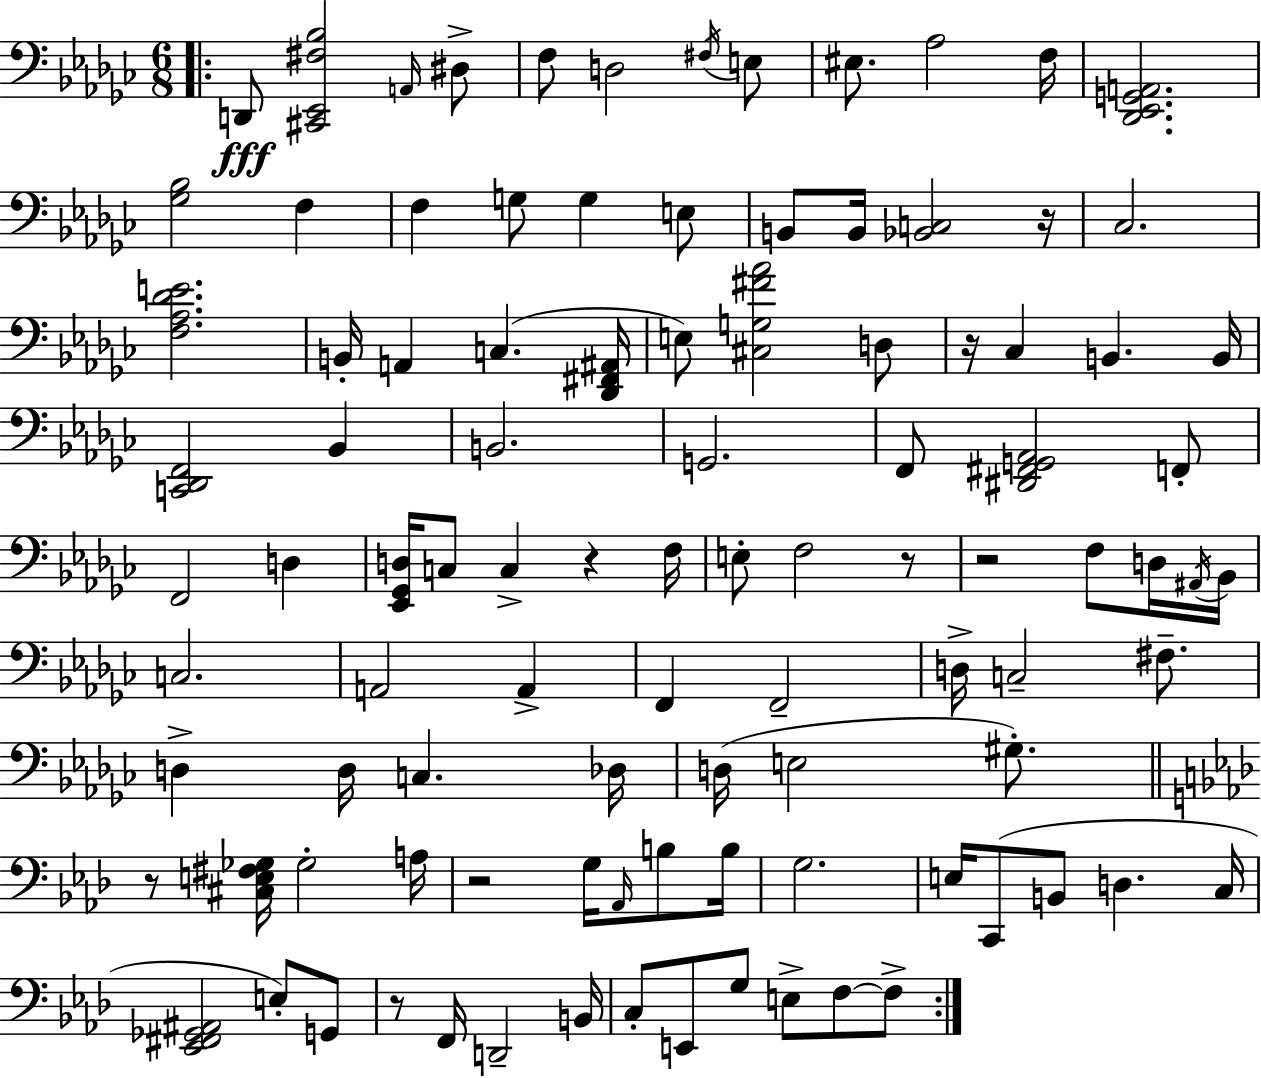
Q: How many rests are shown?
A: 8